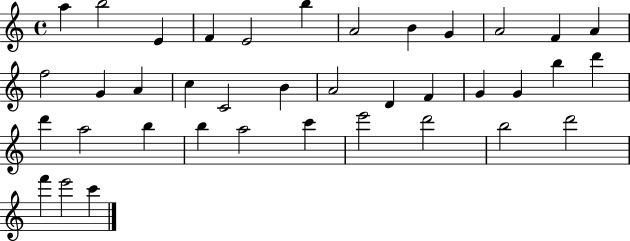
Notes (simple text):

A5/q B5/h E4/q F4/q E4/h B5/q A4/h B4/q G4/q A4/h F4/q A4/q F5/h G4/q A4/q C5/q C4/h B4/q A4/h D4/q F4/q G4/q G4/q B5/q D6/q D6/q A5/h B5/q B5/q A5/h C6/q E6/h D6/h B5/h D6/h F6/q E6/h C6/q